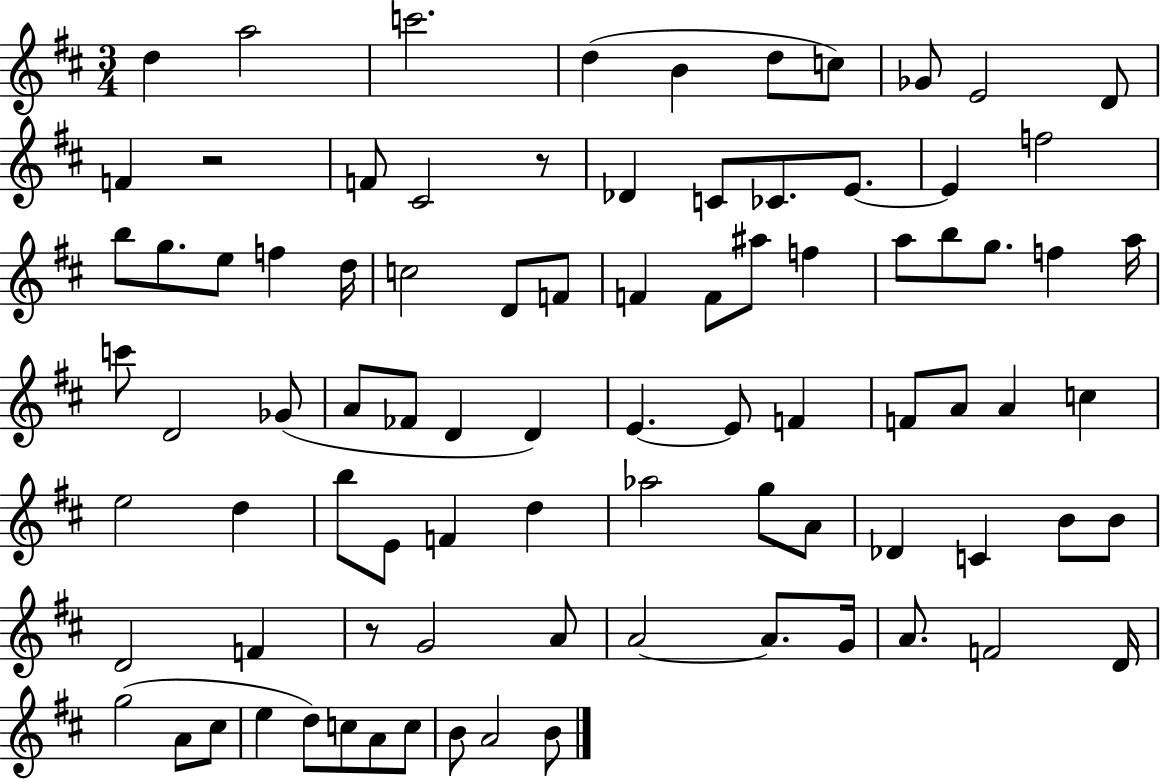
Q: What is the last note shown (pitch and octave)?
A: B4